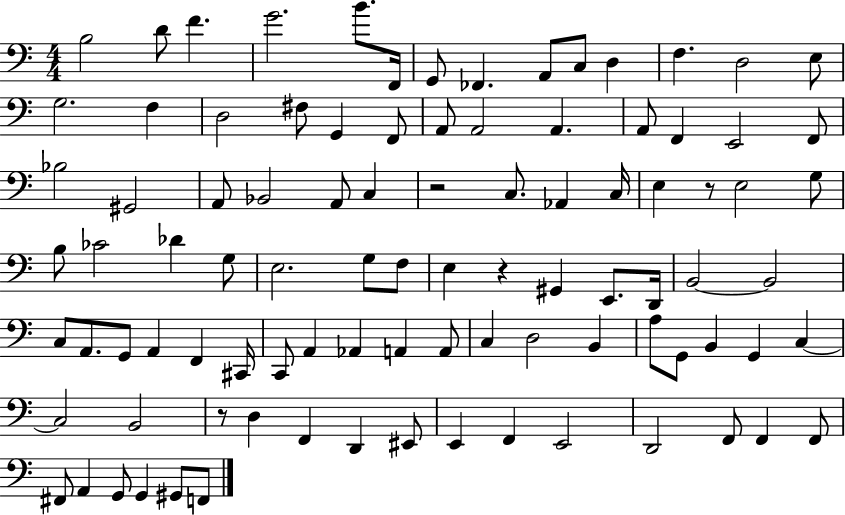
{
  \clef bass
  \numericTimeSignature
  \time 4/4
  \key c \major
  b2 d'8 f'4. | g'2. b'8. f,16 | g,8 fes,4. a,8 c8 d4 | f4. d2 e8 | \break g2. f4 | d2 fis8 g,4 f,8 | a,8 a,2 a,4. | a,8 f,4 e,2 f,8 | \break bes2 gis,2 | a,8 bes,2 a,8 c4 | r2 c8. aes,4 c16 | e4 r8 e2 g8 | \break b8 ces'2 des'4 g8 | e2. g8 f8 | e4 r4 gis,4 e,8. d,16 | b,2~ b,2 | \break c8 a,8. g,8 a,4 f,4 cis,16 | c,8 a,4 aes,4 a,4 a,8 | c4 d2 b,4 | a8 g,8 b,4 g,4 c4~ | \break c2 b,2 | r8 d4 f,4 d,4 eis,8 | e,4 f,4 e,2 | d,2 f,8 f,4 f,8 | \break fis,8 a,4 g,8 g,4 gis,8 f,8 | \bar "|."
}